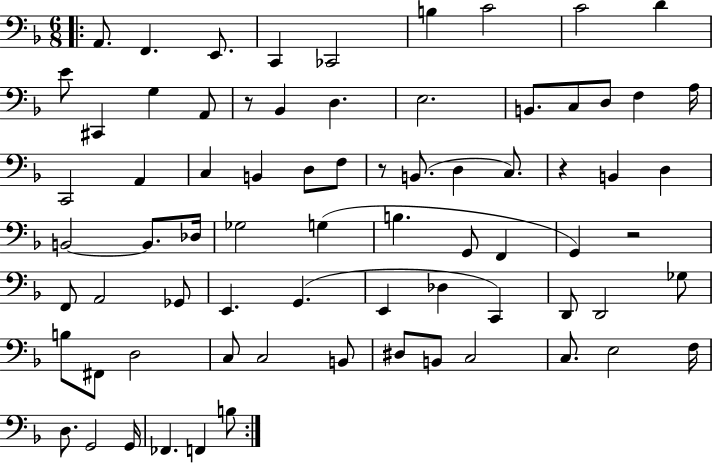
{
  \clef bass
  \numericTimeSignature
  \time 6/8
  \key f \major
  \repeat volta 2 { \bar ".|:" a,8. f,4. e,8. | c,4 ces,2 | b4 c'2 | c'2 d'4 | \break e'8 cis,4 g4 a,8 | r8 bes,4 d4. | e2. | b,8. c8 d8 f4 a16 | \break c,2 a,4 | c4 b,4 d8 f8 | r8 b,8.( d4 c8.) | r4 b,4 d4 | \break b,2~ b,8. des16 | ges2 g4( | b4. g,8 f,4 | g,4) r2 | \break f,8 a,2 ges,8 | e,4. g,4.( | e,4 des4 c,4) | d,8 d,2 ges8 | \break b8 fis,8 d2 | c8 c2 b,8 | dis8 b,8 c2 | c8. e2 f16 | \break d8. g,2 g,16 | fes,4. f,4 b8 | }
}